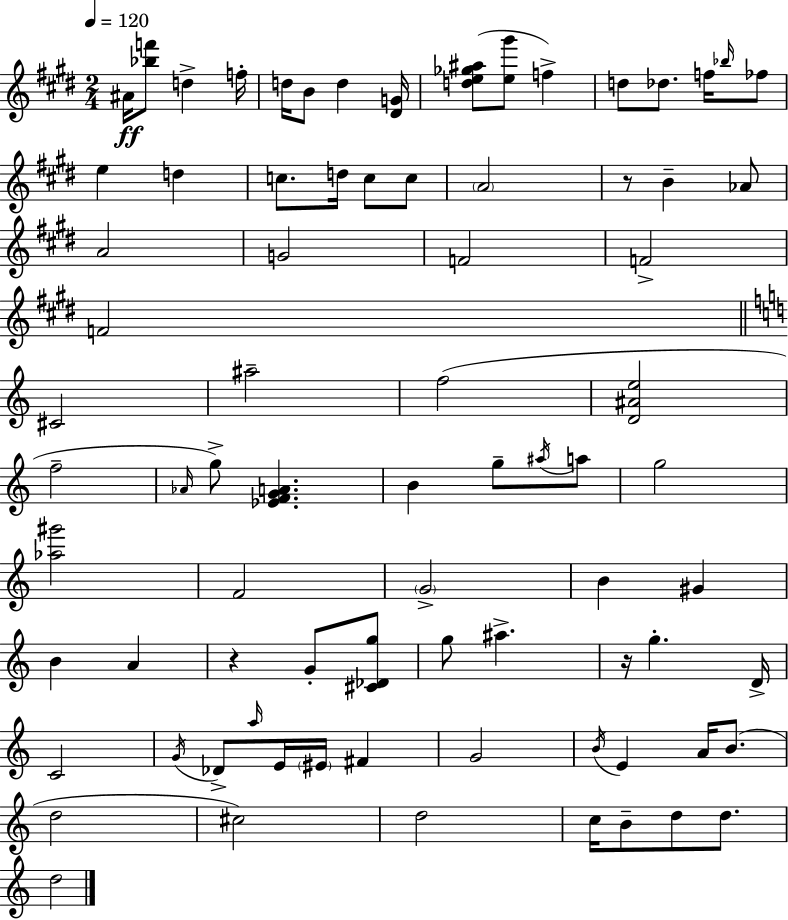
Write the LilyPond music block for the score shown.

{
  \clef treble
  \numericTimeSignature
  \time 2/4
  \key e \major
  \tempo 4 = 120
  ais'16\ff <bes'' f'''>8 d''4-> f''16-. | d''16 b'8 d''4 <dis' g'>16 | <d'' e'' ges'' ais''>8( <e'' gis'''>8 f''4->) | d''8 des''8. f''16 \grace { bes''16 } fes''8 | \break e''4 d''4 | c''8. d''16 c''8 c''8 | \parenthesize a'2 | r8 b'4-- aes'8 | \break a'2 | g'2 | f'2 | f'2-> | \break f'2 | \bar "||" \break \key a \minor cis'2 | ais''2-- | f''2( | <d' ais' e''>2 | \break f''2-- | \grace { aes'16 } g''8->) <ees' f' g' a'>4. | b'4 g''8-- \acciaccatura { ais''16 } a''8 | g''2 | \break <aes'' gis'''>2 | f'2 | \parenthesize g'2-> | b'4 gis'4 | \break b'4 a'4 | r4 g'8-. <cis' des' g''>8 | g''8 ais''4.-> | r16 g''4.-. d'16-> | \break c'2 | \acciaccatura { g'16 } des'8-> \grace { a''16 } e'16 \parenthesize eis'16 fis'4 | g'2 | \acciaccatura { b'16 } e'4 a'16 b'8.( | \break d''2 | cis''2) | d''2 | c''16 b'8-- d''8 d''8. | \break d''2 | \bar "|."
}